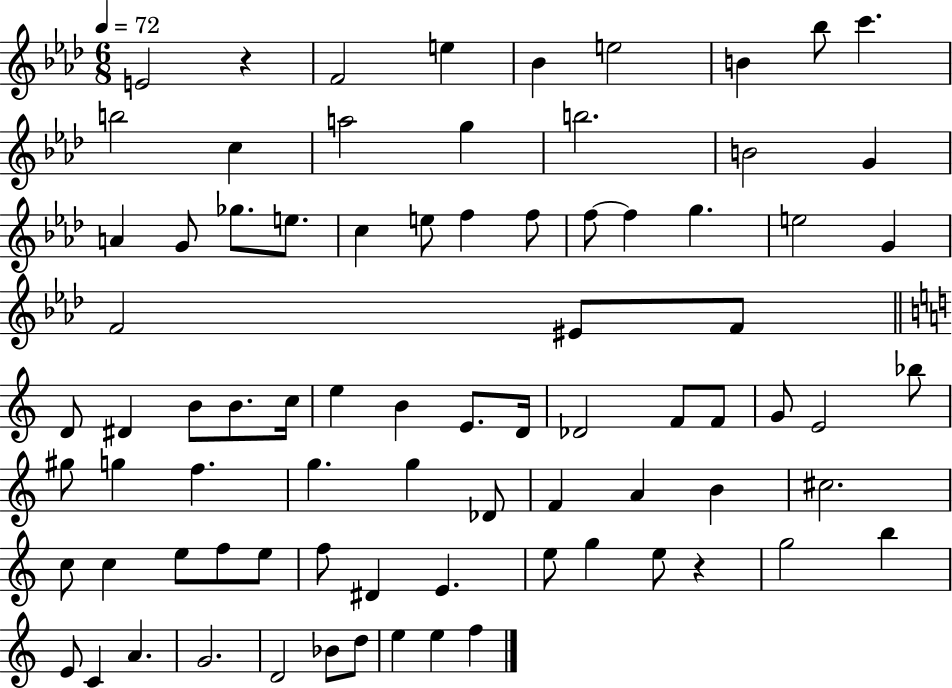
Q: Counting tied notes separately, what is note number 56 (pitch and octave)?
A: C#5